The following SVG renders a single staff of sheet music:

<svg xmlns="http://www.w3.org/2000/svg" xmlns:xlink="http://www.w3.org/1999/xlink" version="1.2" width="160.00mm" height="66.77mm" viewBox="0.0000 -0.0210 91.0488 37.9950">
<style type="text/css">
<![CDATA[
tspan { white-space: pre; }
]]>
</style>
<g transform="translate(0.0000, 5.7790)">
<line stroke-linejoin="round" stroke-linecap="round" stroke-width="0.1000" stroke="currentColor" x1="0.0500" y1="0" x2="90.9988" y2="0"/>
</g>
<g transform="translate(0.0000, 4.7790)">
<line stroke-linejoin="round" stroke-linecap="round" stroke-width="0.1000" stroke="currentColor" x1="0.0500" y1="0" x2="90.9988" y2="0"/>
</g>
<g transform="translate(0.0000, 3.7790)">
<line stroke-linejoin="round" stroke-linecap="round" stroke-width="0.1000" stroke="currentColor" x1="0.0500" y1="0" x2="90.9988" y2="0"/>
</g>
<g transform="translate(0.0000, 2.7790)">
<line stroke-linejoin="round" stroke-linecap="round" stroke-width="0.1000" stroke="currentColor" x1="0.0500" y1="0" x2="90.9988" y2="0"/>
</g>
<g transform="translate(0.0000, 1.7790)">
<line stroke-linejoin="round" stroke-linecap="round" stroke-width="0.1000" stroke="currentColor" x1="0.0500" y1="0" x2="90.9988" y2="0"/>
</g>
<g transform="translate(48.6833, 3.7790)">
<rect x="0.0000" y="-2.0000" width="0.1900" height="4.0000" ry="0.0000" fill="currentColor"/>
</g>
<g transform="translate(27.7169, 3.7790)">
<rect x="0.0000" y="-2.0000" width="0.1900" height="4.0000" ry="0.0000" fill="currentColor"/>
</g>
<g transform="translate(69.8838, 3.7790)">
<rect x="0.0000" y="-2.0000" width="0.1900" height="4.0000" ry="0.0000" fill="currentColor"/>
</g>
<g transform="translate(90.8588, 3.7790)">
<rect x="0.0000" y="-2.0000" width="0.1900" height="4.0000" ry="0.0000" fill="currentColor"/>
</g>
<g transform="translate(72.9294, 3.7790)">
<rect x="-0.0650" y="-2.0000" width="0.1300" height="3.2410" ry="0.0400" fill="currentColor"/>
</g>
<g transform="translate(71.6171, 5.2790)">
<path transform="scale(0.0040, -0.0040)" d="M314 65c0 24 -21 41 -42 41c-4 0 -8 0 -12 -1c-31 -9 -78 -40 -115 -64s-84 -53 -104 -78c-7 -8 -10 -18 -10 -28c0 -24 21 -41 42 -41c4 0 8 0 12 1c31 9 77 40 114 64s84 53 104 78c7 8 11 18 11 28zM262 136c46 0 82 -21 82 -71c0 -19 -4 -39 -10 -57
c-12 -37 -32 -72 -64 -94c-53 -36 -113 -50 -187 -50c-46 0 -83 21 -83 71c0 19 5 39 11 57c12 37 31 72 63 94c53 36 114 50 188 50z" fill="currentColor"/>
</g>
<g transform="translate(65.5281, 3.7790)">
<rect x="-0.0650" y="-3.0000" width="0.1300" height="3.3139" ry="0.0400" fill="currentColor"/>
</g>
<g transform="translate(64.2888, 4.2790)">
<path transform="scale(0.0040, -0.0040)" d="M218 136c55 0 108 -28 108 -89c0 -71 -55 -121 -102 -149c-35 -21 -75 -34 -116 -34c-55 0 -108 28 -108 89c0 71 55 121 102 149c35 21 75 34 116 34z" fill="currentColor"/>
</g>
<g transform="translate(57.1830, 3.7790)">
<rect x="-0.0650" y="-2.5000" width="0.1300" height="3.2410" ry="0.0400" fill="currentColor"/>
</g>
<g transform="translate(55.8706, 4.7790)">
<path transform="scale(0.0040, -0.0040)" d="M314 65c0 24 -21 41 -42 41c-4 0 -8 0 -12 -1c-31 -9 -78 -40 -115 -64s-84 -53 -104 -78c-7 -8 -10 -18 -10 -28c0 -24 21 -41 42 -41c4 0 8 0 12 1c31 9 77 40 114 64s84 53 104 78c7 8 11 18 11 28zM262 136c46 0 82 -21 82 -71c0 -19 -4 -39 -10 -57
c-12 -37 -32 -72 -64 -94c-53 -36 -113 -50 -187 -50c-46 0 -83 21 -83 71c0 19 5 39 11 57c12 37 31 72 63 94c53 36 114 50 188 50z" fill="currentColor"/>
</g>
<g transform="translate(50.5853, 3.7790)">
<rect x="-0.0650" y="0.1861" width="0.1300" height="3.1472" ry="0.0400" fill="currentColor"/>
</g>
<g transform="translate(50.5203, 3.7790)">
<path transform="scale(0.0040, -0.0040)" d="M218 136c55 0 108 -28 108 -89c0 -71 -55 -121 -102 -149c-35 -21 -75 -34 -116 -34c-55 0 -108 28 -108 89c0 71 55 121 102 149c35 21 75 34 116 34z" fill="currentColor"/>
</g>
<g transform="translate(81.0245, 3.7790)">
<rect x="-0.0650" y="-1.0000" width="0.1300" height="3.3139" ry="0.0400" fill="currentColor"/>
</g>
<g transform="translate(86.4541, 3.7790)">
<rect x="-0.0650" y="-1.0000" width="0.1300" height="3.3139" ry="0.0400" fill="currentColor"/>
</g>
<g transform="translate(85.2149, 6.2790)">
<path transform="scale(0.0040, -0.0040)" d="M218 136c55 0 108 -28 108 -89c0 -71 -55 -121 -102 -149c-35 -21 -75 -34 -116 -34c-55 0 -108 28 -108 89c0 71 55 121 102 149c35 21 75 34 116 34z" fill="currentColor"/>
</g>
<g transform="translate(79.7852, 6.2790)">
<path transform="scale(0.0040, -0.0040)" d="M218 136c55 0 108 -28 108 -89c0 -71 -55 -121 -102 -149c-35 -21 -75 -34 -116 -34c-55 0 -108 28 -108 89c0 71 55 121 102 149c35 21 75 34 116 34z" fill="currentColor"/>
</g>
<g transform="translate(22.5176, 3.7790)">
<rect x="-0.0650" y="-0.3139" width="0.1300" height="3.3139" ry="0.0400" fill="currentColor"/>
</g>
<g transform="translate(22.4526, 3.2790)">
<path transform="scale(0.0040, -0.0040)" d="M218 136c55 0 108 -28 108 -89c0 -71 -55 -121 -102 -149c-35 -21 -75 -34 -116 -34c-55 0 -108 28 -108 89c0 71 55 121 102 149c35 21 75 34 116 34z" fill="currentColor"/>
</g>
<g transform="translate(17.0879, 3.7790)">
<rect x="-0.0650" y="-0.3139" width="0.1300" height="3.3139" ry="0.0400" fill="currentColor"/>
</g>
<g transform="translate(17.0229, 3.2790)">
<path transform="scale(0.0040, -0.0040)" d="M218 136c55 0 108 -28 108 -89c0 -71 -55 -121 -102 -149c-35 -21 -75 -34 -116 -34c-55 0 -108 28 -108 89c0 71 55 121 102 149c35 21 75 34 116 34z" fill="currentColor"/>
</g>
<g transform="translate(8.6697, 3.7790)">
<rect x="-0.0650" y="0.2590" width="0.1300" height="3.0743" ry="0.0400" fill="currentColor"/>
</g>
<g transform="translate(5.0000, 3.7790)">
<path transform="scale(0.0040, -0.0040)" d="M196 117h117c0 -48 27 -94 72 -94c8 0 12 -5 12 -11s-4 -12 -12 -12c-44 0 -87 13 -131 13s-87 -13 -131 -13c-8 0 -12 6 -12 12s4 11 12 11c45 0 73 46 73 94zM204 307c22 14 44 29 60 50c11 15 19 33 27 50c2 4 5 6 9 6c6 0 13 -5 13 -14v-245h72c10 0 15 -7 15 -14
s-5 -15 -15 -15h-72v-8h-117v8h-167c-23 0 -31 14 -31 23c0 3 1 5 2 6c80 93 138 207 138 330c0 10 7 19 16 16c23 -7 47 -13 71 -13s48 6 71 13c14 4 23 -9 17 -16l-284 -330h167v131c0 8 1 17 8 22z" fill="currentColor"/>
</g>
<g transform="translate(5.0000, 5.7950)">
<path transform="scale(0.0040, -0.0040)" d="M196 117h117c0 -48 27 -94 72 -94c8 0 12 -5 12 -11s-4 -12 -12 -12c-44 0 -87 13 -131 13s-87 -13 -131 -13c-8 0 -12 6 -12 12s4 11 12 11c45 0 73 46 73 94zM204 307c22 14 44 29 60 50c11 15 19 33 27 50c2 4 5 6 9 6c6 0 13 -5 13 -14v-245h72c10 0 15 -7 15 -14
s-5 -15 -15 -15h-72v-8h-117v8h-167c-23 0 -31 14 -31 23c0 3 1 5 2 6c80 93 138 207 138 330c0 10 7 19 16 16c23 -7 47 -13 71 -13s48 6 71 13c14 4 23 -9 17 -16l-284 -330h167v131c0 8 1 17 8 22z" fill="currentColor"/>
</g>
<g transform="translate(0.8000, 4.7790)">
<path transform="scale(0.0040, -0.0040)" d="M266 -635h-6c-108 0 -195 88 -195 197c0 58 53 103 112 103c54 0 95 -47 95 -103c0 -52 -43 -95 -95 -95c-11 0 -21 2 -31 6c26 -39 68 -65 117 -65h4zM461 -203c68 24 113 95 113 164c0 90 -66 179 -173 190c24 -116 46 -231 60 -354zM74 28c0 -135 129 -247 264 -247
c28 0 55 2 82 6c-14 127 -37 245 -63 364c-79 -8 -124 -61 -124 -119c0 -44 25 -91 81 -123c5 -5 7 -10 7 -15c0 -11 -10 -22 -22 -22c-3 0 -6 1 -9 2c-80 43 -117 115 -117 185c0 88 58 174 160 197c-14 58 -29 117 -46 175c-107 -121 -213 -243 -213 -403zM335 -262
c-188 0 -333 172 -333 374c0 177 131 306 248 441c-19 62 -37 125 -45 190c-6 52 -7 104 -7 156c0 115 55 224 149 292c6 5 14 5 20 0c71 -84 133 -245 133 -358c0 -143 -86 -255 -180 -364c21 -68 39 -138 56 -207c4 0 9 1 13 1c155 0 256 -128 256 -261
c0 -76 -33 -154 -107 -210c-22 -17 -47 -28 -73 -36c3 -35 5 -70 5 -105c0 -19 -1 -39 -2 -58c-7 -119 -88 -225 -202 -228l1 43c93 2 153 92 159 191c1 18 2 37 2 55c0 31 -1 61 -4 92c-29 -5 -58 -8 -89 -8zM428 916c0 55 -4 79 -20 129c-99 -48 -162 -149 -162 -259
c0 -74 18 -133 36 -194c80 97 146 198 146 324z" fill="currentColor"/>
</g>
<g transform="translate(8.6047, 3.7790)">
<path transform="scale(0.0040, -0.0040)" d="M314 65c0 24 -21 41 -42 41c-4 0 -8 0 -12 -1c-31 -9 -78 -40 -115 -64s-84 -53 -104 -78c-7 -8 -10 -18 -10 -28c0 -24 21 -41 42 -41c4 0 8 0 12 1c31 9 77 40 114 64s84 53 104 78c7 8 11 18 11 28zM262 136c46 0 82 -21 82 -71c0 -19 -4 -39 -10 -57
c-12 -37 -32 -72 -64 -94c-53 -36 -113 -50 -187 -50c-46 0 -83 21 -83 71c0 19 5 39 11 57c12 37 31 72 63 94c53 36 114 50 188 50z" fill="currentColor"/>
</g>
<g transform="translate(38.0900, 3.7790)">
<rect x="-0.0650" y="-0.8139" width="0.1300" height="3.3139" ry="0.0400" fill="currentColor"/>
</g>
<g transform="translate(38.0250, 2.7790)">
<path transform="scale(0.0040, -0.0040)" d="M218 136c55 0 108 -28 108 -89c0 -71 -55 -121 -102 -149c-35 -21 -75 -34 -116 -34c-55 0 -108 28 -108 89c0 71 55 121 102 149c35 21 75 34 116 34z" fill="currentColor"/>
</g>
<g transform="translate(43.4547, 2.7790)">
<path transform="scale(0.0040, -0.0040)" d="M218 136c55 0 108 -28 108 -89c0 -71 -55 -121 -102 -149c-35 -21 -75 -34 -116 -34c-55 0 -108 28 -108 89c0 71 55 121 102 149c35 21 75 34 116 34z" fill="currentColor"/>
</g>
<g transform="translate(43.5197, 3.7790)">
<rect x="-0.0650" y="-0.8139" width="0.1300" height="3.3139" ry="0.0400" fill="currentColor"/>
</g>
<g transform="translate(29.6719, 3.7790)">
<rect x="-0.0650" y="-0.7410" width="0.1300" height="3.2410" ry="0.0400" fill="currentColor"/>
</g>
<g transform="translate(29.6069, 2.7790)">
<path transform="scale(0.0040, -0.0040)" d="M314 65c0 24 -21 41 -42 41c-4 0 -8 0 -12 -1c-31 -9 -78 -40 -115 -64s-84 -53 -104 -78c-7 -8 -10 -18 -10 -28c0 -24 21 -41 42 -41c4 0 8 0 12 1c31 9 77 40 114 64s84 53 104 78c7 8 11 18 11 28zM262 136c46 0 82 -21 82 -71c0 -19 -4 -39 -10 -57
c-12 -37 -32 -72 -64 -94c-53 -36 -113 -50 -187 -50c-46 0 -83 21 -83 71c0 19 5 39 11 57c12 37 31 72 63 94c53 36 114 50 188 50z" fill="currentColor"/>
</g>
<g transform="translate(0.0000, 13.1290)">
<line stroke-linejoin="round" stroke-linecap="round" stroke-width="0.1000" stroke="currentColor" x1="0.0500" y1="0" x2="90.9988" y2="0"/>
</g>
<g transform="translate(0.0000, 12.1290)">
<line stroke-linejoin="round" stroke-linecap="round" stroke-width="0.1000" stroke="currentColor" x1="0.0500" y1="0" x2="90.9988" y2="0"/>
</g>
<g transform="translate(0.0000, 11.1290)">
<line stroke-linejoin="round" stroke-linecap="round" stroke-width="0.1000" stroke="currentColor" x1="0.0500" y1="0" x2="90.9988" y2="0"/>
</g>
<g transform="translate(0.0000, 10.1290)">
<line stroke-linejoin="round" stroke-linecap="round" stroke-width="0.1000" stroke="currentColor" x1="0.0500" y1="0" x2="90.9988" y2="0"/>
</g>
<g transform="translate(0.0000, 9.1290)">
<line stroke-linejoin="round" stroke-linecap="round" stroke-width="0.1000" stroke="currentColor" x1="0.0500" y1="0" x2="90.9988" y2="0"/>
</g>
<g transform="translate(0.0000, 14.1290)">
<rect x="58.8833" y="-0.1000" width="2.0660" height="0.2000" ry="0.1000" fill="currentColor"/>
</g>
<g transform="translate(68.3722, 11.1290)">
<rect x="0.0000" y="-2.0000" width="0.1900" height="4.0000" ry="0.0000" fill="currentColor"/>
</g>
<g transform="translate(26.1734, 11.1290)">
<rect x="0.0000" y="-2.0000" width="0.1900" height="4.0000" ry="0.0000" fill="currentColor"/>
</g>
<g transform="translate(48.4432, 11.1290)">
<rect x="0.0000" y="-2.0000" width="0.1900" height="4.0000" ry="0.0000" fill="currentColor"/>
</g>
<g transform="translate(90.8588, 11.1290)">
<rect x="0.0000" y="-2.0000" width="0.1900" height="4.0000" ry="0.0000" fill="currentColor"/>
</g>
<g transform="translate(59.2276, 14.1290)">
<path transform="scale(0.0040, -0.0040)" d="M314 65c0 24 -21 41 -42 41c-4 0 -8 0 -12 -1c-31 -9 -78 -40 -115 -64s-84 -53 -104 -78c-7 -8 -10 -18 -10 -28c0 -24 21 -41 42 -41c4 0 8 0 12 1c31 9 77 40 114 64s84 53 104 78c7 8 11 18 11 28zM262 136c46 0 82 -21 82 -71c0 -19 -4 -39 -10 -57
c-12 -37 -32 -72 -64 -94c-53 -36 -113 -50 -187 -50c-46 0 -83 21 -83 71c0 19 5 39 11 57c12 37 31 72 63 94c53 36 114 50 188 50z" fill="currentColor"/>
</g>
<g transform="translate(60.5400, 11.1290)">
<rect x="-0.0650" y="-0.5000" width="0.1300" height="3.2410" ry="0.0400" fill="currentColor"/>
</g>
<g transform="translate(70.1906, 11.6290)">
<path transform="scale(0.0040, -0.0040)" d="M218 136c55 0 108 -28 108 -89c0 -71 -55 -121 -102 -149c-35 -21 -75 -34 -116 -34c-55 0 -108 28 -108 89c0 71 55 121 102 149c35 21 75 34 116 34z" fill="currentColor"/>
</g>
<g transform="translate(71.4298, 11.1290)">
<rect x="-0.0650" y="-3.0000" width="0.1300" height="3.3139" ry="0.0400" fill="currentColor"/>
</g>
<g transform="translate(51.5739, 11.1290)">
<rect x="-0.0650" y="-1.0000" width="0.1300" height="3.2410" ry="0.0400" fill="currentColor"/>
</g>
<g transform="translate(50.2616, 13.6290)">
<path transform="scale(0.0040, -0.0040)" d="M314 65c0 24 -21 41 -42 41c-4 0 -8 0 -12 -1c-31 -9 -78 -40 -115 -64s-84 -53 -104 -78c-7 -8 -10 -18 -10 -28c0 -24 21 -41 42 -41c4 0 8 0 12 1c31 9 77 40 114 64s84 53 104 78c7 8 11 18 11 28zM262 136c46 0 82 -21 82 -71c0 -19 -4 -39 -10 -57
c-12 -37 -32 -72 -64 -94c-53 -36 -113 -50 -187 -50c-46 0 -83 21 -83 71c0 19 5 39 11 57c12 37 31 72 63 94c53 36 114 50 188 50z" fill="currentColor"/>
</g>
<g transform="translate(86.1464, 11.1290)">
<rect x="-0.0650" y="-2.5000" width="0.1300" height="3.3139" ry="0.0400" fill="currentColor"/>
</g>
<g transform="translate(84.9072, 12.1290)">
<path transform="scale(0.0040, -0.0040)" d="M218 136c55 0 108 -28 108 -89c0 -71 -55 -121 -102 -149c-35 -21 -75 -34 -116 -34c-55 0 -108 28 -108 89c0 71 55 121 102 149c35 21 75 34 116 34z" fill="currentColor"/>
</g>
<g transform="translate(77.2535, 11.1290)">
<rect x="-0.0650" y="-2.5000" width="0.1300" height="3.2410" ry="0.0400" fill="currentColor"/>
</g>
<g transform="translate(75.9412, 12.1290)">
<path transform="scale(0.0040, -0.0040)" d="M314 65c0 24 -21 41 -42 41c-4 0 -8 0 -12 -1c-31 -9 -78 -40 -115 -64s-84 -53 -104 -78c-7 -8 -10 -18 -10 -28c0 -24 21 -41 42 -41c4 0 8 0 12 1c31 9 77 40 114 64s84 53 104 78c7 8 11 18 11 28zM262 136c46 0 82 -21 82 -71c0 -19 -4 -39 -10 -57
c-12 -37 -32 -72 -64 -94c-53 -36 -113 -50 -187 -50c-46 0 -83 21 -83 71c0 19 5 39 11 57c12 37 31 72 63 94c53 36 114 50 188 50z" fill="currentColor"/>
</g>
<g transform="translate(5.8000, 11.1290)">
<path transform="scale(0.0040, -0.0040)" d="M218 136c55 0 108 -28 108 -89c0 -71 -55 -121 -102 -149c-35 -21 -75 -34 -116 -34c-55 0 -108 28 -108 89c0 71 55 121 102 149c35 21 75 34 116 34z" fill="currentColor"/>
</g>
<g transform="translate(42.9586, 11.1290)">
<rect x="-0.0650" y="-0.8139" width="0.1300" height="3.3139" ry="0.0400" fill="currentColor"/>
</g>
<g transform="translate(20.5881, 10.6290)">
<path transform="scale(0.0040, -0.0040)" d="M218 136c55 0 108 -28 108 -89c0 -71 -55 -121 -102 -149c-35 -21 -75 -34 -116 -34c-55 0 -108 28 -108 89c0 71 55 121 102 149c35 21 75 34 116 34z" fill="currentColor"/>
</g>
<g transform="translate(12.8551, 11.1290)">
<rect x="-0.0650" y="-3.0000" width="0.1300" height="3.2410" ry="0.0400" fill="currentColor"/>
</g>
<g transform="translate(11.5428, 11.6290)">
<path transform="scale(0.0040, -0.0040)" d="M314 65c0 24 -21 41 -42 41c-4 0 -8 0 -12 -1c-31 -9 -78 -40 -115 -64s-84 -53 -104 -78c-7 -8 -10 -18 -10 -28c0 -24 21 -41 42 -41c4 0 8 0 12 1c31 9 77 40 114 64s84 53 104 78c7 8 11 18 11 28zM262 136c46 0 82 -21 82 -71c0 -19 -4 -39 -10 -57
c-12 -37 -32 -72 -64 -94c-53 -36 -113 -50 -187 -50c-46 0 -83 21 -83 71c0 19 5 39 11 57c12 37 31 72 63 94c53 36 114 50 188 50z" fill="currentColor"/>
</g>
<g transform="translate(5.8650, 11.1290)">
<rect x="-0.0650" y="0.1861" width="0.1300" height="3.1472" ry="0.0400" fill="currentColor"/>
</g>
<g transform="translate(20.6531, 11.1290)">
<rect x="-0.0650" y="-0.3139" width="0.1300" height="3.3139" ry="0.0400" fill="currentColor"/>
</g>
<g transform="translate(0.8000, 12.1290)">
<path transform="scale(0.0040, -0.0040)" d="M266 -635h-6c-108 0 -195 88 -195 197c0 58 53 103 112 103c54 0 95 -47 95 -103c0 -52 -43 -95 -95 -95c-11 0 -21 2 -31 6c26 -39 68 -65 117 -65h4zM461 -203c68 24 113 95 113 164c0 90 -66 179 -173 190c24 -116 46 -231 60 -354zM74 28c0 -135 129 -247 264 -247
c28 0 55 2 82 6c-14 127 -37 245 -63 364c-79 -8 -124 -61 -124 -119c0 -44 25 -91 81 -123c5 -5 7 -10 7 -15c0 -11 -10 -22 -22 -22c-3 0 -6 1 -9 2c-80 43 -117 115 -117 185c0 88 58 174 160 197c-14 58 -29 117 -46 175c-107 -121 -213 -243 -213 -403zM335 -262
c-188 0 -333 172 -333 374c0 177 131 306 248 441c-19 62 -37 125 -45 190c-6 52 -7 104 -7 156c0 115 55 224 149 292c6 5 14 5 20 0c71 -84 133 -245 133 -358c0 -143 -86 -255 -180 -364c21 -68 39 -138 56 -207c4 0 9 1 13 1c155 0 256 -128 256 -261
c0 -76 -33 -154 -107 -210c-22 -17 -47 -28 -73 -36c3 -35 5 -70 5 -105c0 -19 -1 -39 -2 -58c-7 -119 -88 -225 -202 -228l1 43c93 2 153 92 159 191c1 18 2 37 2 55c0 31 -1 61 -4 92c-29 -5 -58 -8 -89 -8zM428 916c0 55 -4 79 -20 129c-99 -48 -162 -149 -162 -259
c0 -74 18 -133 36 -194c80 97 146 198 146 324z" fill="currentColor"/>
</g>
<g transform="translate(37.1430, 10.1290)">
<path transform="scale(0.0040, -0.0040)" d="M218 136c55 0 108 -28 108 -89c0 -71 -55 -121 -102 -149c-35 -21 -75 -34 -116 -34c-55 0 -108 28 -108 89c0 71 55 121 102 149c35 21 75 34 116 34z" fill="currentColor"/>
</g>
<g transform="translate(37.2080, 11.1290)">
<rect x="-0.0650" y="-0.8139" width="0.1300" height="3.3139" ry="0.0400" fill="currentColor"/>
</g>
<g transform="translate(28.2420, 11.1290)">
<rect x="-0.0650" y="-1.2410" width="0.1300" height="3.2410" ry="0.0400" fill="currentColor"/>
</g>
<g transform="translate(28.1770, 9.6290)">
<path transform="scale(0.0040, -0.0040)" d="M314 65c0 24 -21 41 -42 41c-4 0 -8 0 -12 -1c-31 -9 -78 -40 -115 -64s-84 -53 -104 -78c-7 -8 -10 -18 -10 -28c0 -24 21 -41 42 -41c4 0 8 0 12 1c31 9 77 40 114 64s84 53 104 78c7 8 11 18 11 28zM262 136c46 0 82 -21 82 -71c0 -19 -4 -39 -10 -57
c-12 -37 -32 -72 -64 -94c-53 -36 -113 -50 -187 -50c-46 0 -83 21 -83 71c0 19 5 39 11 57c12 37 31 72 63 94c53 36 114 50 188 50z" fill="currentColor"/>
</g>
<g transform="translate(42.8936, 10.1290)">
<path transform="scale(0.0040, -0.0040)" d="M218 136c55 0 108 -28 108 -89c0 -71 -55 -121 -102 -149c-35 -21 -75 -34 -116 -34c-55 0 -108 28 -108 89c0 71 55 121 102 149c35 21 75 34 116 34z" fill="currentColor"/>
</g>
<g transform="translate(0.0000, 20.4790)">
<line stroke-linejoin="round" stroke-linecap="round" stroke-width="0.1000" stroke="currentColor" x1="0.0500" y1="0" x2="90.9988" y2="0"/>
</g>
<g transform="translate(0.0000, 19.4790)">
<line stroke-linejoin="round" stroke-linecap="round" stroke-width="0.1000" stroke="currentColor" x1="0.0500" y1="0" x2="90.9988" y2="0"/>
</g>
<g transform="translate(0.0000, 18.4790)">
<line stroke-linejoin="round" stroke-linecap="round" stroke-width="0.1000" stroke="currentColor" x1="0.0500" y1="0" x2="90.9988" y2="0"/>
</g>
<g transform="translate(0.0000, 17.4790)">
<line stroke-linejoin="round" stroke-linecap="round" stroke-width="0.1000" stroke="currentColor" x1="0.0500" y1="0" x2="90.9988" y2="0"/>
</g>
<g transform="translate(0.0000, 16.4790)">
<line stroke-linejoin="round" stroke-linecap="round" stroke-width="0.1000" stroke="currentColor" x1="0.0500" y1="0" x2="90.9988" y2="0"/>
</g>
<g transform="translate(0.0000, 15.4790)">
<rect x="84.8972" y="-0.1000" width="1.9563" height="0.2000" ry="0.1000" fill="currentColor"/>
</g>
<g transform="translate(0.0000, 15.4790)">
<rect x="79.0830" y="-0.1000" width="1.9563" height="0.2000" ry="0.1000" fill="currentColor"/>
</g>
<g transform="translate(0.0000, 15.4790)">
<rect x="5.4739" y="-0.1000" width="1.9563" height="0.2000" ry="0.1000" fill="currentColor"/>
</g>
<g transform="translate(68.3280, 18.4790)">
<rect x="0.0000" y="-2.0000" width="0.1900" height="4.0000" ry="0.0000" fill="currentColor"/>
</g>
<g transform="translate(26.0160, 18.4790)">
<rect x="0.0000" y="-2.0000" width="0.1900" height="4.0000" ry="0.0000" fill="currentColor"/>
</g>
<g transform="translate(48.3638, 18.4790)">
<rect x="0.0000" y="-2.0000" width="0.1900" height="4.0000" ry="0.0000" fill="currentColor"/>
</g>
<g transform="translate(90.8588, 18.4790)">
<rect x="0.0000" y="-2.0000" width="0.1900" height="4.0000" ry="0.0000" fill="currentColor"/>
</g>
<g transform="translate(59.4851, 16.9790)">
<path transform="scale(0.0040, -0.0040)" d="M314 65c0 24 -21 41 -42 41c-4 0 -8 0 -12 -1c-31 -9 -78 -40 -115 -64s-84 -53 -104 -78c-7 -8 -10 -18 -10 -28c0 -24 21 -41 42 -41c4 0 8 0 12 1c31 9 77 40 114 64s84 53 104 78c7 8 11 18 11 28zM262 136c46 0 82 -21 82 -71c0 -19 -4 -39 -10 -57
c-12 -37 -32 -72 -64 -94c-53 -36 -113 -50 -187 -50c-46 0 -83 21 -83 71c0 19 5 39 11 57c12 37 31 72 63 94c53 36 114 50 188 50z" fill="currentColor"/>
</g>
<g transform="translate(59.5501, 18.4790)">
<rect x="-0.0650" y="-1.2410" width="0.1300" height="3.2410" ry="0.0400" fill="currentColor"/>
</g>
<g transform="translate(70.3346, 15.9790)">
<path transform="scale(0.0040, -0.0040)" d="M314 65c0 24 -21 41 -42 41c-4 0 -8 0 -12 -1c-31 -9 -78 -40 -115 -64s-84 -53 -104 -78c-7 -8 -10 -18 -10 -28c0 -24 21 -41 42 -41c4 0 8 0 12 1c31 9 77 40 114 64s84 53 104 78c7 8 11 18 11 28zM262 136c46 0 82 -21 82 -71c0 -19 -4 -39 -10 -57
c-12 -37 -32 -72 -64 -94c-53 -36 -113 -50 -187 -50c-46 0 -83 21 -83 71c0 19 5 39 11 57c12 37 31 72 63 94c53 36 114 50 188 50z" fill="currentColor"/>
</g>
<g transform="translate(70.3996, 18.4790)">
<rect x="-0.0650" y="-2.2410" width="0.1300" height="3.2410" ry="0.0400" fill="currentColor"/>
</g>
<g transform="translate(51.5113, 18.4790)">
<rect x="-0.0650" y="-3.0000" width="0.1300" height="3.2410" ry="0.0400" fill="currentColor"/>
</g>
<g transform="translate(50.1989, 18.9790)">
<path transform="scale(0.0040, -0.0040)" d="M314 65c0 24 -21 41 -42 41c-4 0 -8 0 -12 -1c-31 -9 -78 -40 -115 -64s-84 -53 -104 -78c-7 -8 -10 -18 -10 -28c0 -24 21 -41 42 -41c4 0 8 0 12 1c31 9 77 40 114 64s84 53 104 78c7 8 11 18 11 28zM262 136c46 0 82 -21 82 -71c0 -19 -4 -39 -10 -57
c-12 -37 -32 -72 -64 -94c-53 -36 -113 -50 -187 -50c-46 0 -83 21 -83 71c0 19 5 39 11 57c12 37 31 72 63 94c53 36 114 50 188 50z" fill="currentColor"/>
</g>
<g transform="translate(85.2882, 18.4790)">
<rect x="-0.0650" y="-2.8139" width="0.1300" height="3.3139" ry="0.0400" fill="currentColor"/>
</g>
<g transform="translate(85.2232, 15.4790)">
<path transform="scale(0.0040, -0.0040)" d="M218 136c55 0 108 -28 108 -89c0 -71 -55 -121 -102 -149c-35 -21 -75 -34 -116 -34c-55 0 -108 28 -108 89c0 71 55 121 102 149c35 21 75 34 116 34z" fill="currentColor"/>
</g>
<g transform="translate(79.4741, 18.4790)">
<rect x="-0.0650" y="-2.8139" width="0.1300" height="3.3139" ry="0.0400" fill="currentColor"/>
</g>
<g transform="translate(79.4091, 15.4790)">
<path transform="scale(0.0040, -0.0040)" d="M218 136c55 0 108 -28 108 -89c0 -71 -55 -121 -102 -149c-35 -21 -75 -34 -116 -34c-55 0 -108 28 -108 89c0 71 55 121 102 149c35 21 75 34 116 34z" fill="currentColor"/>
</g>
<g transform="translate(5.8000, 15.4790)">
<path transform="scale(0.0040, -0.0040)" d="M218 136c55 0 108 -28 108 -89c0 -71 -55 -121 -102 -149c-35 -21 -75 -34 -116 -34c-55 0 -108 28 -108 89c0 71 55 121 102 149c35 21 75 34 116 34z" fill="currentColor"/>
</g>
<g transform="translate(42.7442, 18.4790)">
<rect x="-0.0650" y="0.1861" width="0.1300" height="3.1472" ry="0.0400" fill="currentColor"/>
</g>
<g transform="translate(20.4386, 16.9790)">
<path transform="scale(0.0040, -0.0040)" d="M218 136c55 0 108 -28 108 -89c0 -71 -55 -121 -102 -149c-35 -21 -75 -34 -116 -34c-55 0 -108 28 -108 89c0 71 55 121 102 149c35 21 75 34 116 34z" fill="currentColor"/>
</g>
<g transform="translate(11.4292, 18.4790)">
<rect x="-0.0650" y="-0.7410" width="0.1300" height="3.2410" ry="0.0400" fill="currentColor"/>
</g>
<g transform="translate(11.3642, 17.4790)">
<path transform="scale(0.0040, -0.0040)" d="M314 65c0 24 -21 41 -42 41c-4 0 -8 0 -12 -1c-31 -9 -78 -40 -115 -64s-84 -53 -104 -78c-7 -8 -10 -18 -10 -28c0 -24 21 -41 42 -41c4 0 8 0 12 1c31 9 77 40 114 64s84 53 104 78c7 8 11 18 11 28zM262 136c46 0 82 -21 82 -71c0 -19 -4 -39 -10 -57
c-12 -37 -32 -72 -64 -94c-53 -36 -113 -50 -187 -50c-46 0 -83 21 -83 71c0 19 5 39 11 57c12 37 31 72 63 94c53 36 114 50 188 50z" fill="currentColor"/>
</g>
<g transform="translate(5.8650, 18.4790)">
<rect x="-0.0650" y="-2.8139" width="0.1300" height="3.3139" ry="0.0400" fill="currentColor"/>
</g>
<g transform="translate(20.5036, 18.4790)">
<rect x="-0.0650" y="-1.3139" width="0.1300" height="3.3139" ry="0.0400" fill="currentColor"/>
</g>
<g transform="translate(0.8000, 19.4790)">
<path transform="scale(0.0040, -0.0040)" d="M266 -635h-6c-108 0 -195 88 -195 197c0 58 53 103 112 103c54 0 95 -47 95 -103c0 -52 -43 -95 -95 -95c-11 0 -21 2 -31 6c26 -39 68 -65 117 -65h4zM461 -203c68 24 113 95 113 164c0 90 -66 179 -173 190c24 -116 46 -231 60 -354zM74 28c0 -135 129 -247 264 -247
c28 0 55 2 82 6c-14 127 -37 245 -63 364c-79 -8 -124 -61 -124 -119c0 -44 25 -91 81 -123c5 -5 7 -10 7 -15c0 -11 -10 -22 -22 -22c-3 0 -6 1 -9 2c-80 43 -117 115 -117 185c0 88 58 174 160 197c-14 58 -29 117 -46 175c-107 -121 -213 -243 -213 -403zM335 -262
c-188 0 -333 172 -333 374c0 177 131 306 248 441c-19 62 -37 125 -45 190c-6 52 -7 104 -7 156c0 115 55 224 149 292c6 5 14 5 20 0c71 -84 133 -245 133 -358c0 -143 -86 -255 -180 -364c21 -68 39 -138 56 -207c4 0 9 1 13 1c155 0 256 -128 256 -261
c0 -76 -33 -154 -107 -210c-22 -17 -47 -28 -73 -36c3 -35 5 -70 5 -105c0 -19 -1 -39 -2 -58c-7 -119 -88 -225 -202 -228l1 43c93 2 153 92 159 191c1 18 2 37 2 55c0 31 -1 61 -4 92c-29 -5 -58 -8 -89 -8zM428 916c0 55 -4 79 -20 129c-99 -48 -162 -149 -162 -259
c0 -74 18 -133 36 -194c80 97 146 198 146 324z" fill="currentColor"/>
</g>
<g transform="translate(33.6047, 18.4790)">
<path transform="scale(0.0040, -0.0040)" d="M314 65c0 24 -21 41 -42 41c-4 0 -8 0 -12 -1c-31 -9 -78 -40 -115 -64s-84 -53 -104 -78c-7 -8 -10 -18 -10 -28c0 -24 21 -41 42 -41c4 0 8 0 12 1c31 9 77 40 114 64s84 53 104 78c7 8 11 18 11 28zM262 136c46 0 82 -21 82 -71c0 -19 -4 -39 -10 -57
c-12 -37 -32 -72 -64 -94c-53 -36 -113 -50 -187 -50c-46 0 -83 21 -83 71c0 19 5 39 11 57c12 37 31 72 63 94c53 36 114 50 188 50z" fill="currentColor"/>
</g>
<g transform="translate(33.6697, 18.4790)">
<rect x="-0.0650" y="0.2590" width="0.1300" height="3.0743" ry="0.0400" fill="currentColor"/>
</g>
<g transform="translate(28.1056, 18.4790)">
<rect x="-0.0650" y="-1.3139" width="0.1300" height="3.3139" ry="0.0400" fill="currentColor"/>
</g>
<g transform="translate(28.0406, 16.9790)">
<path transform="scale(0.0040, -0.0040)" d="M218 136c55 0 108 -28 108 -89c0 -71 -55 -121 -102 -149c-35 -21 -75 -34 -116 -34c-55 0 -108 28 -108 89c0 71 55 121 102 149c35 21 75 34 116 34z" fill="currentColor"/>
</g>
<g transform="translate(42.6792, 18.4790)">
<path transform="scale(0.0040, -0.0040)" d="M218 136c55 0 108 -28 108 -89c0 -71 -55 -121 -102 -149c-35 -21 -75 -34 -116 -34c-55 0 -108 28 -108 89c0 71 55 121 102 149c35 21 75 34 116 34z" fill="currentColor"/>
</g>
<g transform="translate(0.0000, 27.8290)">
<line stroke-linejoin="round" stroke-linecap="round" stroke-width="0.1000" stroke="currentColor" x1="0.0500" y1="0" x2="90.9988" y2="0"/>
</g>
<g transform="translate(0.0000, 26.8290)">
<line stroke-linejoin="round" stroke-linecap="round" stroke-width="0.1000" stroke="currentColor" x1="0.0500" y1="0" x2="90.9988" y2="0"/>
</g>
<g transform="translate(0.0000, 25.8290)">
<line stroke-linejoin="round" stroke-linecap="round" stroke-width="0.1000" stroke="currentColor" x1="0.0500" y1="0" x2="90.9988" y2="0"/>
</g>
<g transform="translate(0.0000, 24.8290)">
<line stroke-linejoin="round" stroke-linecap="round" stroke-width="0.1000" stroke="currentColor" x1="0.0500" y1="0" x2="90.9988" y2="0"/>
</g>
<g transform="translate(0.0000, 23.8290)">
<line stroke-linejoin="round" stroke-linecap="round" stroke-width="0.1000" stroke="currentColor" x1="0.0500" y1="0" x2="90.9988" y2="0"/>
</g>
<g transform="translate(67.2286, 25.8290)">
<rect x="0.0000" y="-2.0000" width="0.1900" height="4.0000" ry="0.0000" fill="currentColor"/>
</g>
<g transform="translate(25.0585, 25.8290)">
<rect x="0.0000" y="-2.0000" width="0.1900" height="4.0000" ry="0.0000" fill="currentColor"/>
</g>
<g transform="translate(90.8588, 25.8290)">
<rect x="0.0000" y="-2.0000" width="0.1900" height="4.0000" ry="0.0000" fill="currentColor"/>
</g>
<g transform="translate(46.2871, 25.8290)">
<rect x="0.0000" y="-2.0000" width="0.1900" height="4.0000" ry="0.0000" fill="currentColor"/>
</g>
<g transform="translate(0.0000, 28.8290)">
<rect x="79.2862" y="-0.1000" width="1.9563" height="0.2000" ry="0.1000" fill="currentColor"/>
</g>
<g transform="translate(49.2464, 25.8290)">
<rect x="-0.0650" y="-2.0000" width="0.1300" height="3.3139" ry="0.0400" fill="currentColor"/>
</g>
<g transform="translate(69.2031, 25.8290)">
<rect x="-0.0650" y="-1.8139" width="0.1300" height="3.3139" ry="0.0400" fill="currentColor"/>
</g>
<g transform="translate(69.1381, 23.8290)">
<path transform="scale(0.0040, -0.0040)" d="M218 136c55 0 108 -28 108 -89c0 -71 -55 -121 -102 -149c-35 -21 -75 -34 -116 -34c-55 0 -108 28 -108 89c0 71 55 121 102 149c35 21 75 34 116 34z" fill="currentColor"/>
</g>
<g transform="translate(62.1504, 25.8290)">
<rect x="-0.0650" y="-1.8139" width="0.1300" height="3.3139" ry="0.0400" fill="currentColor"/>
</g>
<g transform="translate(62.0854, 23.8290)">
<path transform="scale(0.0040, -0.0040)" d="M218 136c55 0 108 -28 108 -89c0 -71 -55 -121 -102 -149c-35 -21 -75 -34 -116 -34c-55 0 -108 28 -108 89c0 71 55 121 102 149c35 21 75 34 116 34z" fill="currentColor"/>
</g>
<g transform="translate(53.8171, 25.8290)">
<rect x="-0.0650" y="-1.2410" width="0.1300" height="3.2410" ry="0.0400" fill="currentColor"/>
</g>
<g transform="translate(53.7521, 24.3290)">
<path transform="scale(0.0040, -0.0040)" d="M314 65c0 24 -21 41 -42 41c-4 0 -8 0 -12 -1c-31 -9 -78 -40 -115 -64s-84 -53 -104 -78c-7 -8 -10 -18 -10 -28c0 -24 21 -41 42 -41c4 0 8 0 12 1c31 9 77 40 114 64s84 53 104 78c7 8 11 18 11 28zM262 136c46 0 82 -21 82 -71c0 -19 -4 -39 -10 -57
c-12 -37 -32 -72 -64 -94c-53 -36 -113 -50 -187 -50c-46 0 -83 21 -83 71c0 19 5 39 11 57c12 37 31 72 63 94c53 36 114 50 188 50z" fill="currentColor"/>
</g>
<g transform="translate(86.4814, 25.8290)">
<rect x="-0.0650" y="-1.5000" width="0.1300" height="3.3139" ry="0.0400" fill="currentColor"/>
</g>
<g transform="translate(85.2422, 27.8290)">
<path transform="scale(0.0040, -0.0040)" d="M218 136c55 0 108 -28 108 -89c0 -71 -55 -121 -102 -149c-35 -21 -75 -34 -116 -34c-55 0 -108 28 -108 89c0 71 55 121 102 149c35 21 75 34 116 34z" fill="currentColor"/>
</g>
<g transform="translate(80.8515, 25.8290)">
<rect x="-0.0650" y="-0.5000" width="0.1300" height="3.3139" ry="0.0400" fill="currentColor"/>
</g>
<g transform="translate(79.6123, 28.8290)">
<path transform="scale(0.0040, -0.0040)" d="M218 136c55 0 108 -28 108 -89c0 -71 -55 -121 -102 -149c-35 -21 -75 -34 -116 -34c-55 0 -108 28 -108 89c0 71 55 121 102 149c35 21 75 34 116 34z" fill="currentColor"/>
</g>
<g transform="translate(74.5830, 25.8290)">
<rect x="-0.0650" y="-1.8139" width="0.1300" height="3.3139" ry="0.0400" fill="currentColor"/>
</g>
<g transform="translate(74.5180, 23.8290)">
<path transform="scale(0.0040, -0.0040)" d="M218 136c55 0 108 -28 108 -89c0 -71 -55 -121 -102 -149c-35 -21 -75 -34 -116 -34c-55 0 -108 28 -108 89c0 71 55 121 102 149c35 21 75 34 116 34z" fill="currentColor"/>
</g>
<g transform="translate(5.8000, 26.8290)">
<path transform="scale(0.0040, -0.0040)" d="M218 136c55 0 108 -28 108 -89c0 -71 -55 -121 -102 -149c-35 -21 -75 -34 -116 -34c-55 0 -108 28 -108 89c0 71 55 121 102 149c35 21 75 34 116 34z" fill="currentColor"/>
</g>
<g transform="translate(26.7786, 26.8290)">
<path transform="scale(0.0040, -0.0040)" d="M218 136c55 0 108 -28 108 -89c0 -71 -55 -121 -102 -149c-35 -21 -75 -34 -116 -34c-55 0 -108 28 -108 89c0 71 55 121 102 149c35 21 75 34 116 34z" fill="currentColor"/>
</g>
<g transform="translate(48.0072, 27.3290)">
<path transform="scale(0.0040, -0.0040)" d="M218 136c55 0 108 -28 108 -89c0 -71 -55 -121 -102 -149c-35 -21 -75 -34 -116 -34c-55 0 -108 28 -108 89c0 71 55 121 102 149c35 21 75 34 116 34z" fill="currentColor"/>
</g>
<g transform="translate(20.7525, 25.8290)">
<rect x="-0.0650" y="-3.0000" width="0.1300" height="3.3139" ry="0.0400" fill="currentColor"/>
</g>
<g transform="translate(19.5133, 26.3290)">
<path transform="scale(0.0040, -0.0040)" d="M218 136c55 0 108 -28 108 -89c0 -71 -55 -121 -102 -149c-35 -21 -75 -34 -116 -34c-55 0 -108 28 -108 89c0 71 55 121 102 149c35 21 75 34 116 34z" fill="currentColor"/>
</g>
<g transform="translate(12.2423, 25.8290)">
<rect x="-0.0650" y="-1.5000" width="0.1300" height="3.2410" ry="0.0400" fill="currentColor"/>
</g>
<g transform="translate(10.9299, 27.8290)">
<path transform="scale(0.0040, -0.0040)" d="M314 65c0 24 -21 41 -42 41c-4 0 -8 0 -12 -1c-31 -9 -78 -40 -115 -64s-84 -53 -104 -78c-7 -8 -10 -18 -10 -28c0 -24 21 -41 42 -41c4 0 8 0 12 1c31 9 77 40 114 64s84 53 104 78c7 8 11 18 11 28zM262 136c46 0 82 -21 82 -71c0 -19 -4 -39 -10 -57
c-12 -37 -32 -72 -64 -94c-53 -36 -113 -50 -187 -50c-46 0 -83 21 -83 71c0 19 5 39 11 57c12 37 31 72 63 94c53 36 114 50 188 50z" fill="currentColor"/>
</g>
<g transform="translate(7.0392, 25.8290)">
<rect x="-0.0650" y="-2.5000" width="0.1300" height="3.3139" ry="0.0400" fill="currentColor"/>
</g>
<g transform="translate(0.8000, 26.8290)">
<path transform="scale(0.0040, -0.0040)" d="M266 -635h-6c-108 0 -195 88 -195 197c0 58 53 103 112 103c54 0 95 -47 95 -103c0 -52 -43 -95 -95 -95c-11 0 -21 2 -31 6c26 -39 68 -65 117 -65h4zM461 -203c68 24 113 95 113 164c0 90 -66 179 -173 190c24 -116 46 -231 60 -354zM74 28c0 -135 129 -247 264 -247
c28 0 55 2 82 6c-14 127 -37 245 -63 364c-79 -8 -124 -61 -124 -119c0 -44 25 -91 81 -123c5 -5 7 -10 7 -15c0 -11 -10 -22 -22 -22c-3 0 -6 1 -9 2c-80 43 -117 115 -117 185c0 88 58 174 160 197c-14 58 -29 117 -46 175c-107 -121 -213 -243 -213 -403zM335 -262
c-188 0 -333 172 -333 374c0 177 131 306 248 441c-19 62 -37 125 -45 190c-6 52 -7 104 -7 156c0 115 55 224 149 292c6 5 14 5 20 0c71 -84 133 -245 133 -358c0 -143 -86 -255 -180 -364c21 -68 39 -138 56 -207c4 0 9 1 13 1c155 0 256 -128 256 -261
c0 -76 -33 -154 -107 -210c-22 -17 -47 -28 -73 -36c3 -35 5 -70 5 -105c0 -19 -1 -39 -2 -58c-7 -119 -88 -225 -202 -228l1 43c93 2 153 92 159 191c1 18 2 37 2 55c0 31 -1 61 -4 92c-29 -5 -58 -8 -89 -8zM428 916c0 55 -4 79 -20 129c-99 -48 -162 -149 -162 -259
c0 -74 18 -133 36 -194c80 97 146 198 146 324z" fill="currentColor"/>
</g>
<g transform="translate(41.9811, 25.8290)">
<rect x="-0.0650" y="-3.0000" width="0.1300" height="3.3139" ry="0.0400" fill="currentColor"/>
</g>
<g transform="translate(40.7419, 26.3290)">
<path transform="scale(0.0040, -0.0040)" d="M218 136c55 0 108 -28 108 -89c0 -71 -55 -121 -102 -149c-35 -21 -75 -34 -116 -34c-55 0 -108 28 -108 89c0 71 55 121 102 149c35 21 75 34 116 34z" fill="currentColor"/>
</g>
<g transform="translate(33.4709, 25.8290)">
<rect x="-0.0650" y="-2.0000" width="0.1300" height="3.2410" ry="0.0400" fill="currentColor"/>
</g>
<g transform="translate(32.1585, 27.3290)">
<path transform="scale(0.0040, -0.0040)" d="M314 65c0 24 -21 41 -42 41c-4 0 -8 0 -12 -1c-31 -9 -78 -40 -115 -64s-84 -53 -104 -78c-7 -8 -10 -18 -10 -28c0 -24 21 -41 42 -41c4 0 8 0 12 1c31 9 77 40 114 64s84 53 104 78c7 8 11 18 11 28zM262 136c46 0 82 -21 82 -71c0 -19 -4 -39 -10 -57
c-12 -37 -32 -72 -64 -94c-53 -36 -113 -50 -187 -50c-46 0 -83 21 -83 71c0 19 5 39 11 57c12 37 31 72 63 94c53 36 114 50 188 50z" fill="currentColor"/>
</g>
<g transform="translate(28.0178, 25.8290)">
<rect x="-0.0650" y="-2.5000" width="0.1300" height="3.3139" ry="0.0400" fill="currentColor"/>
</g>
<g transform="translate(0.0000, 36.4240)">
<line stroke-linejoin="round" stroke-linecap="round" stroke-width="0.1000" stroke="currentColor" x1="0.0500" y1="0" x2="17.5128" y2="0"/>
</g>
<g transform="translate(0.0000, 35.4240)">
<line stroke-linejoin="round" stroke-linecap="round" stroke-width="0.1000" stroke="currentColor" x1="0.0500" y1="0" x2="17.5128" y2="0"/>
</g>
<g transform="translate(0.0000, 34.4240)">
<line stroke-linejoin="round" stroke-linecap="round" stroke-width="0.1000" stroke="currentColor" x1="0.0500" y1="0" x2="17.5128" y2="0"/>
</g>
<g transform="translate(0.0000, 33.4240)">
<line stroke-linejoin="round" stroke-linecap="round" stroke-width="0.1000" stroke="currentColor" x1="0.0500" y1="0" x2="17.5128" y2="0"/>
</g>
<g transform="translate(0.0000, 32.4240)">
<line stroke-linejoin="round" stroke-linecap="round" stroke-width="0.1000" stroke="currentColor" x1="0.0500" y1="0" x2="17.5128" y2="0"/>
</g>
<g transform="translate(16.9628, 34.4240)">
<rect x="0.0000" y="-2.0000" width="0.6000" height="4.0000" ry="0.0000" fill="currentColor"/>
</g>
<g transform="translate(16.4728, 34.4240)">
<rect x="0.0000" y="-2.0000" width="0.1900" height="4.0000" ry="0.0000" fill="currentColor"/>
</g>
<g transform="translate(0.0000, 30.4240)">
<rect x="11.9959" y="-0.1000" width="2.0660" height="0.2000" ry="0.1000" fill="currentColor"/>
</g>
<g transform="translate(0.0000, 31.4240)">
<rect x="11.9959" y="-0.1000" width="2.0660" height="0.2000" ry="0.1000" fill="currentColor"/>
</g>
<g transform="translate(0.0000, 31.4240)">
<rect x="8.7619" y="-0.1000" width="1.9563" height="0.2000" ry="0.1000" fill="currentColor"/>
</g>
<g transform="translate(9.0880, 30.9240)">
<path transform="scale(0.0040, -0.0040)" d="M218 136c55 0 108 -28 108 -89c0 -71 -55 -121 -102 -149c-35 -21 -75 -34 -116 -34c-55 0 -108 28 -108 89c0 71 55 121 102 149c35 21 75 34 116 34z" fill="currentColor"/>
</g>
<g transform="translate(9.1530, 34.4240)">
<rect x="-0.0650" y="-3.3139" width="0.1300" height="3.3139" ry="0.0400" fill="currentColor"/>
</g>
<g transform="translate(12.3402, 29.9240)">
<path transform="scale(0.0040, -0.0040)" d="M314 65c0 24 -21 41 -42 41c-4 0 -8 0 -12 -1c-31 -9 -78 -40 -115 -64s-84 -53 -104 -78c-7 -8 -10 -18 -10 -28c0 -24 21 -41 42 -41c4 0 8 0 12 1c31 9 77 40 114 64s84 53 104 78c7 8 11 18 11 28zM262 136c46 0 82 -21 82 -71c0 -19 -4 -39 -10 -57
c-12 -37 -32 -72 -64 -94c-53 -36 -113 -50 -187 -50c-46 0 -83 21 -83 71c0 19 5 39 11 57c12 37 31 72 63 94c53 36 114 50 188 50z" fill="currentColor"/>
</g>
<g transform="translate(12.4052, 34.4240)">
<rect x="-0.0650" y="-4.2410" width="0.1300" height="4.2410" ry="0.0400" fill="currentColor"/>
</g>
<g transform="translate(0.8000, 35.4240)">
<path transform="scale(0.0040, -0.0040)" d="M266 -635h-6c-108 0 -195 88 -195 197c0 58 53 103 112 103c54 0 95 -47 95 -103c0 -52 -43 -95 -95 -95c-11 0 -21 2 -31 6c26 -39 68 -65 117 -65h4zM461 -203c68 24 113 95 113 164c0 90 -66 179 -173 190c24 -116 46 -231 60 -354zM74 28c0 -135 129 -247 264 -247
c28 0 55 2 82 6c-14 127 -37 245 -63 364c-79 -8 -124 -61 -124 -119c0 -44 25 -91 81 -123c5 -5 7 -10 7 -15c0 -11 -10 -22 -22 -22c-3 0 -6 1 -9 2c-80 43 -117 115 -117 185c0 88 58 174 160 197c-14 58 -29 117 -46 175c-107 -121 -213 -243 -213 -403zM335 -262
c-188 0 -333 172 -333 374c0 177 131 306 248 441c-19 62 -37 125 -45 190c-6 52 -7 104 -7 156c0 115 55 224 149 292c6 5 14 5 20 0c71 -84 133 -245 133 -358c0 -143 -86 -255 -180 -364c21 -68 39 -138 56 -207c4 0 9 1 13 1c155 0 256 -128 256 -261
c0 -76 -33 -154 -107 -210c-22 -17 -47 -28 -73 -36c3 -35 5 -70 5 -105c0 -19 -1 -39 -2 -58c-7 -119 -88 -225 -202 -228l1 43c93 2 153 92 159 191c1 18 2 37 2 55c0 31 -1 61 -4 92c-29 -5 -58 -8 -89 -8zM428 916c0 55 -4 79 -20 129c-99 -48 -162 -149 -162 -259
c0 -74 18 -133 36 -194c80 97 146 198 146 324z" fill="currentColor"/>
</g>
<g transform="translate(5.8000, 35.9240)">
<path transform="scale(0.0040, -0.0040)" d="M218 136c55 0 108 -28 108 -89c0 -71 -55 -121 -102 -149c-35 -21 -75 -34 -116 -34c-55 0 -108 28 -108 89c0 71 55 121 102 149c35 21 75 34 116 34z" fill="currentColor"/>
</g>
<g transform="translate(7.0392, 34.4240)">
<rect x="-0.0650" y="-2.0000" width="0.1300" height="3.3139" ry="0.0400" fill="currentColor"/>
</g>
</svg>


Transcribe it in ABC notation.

X:1
T:
M:4/4
L:1/8
K:C
B4 c2 c2 | d4 d2 d2 | B2 G4 A2 | F4 D2 D2 |
B2 A4 c2 | e4 d2 d2 | D4 C4 | A2 G4 G2 |
a2 d4 e2 | e2 B4 B2 | A4 e4 | g4 a2 a2 |
G2 E4 A2 | G2 F4 A2 | F2 e4 f2 | f2 f2 C2 E2 |
F2 b2 d'4 |]